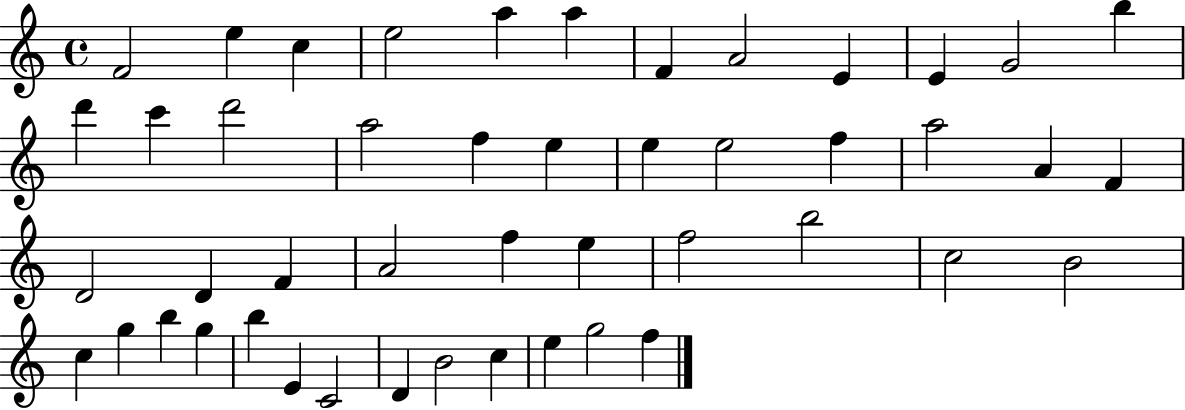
{
  \clef treble
  \time 4/4
  \defaultTimeSignature
  \key c \major
  f'2 e''4 c''4 | e''2 a''4 a''4 | f'4 a'2 e'4 | e'4 g'2 b''4 | \break d'''4 c'''4 d'''2 | a''2 f''4 e''4 | e''4 e''2 f''4 | a''2 a'4 f'4 | \break d'2 d'4 f'4 | a'2 f''4 e''4 | f''2 b''2 | c''2 b'2 | \break c''4 g''4 b''4 g''4 | b''4 e'4 c'2 | d'4 b'2 c''4 | e''4 g''2 f''4 | \break \bar "|."
}